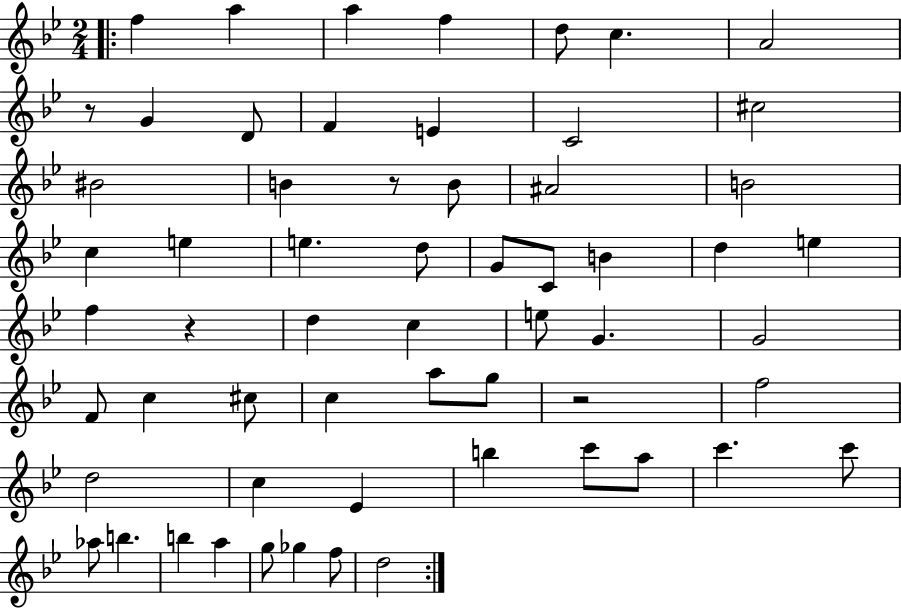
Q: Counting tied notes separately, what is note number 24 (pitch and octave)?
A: C4